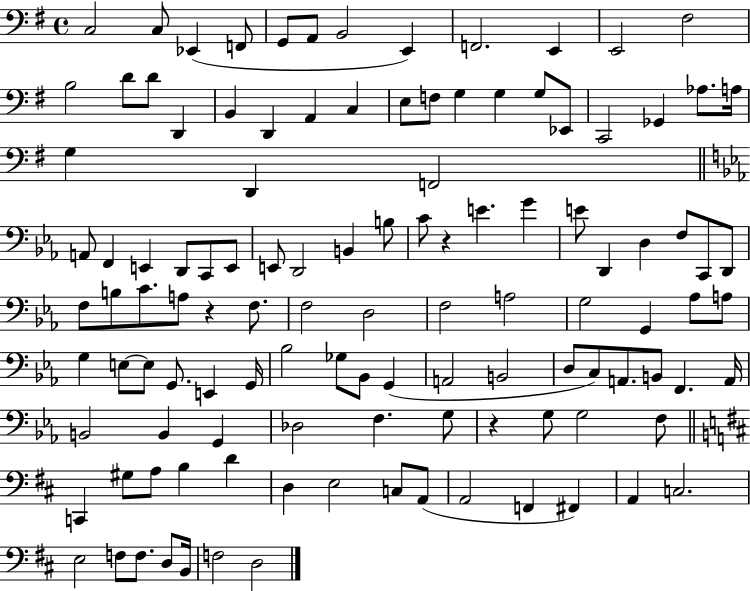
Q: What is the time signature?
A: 4/4